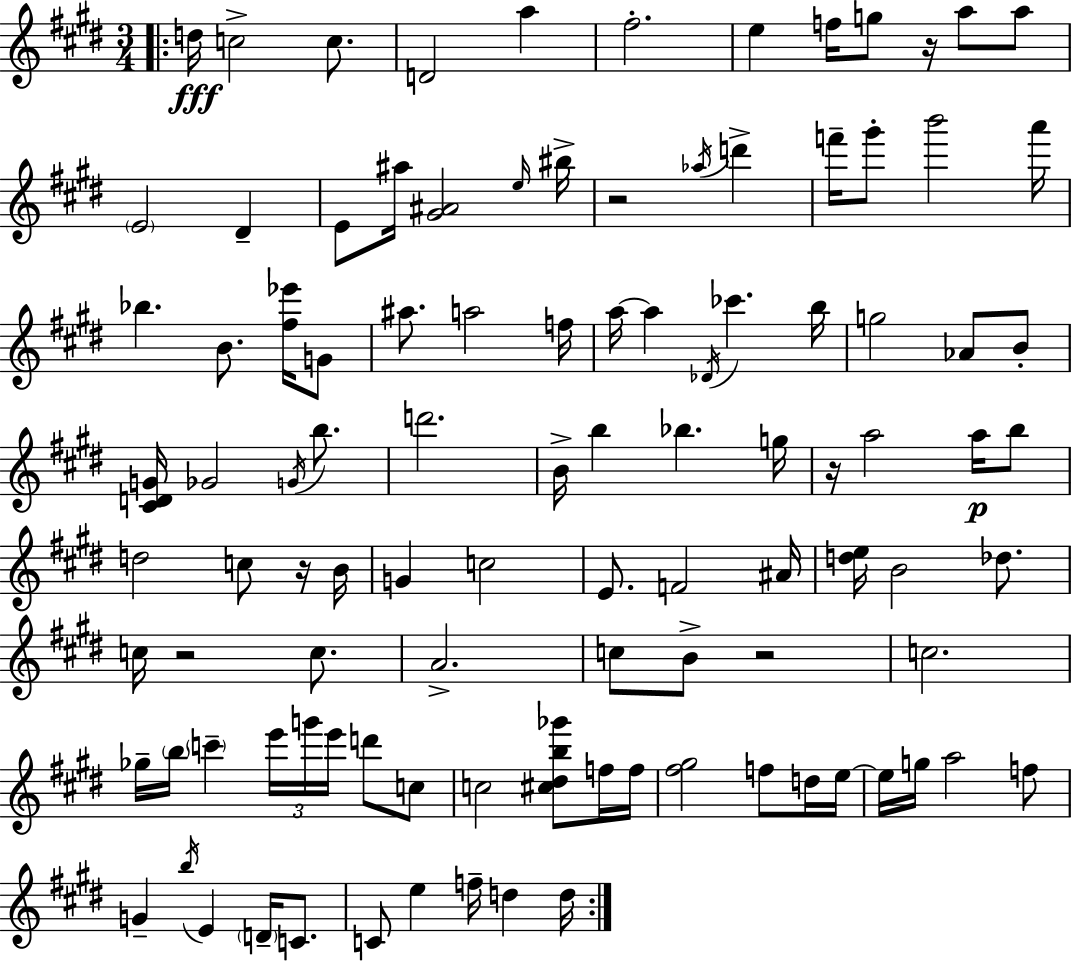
{
  \clef treble
  \numericTimeSignature
  \time 3/4
  \key e \major
  \repeat volta 2 { \bar ".|:" d''16\fff c''2-> c''8. | d'2 a''4 | fis''2.-. | e''4 f''16 g''8 r16 a''8 a''8 | \break \parenthesize e'2 dis'4-- | e'8 ais''16 <gis' ais'>2 \grace { e''16 } bis''16-> | r2 \acciaccatura { aes''16 } d'''4-> | f'''16-- gis'''8-. b'''2 a'''16 | \break bes''4. b'8. <fis'' ees'''>16 g'8 | ais''8. a''2 f''16 | a''16~ a''4 \acciaccatura { des'16 } ces'''4. b''16 | g''2 aes'8 b'8-. | \break <cis' d' g'>16 ges'2 \acciaccatura { g'16 } b''8. | d'''2. | b'16-> b''4 bes''4. g''16 | r16 a''2 a''16\p b''8 | \break d''2 c''8 r16 b'16 | g'4 c''2 | e'8. f'2 ais'16 | <d'' e''>16 b'2 des''8. | \break c''16 r2 c''8. | a'2.-> | c''8 b'8-> r2 | c''2. | \break ges''16-- \parenthesize b''16 \parenthesize c'''4-- \tuplet 3/2 { e'''16 g'''16 e'''16 } d'''8 c''8 | c''2 <cis'' dis'' b'' ges'''>8 f''16 f''16 | <fis'' gis''>2 f''8 d''16 e''16~ | e''16 g''16 a''2 f''8 | \break g'4-- \acciaccatura { b''16 } e'4 \parenthesize d'16-- c'8. | c'8 e''4 f''16-- d''4 d''16 | }
}